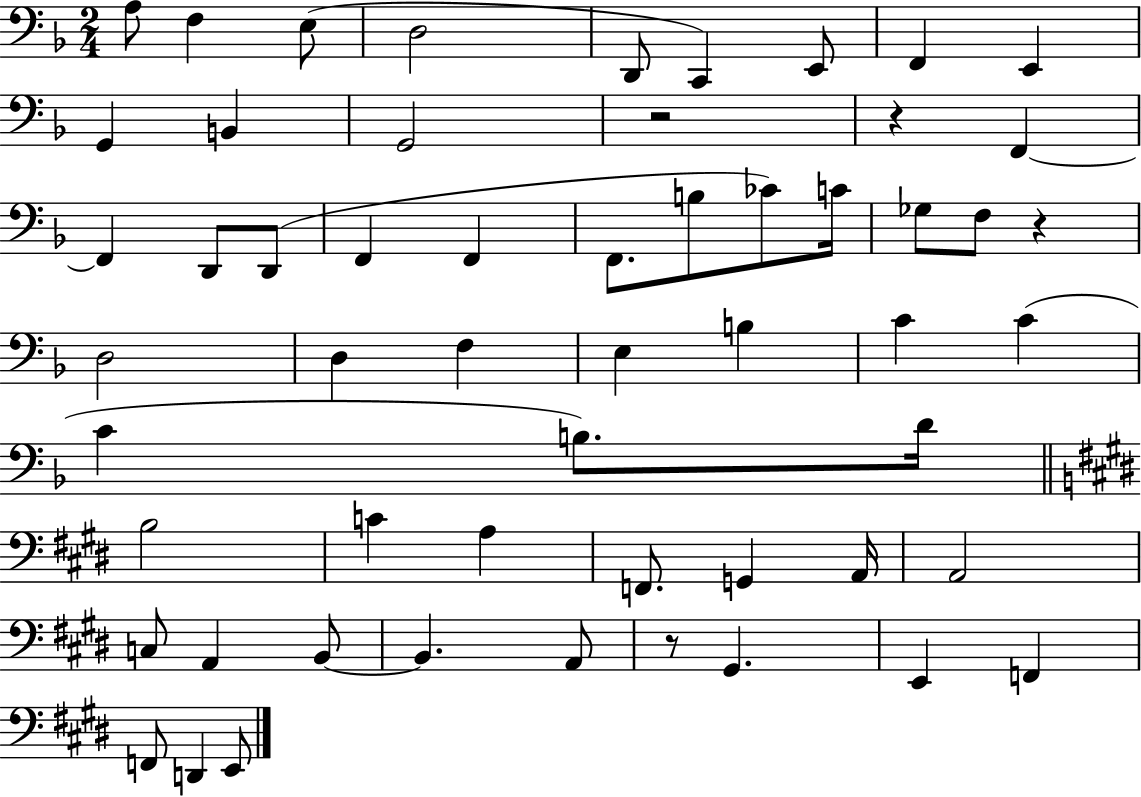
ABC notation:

X:1
T:
M:2/4
L:1/8
K:F clef=bass
A, F,2 (E, | D,4 | D,, C,,2) E,, | F,,2 E,,2 |
G,,2 =B,,2 | G,,4 | z4 | z2 F,,2- |
F,,2 D,, (D,, | F,,2 F,,2 | F,,3/2 =B, _C) =C/2 | _G, F, z2 |
D,4 | D,2 F,2 | E,2 =B,2 | C2 (C2 |
C2 =B,3/2) D/2 ||
K:E clef=bass
B,4 | =C2 A,2 | =F,,3/2 =G,,2 A,,/2 | A,,4 |
=C, A,,2 B,,- | B,,3 A,, | z G,,3 | E,,2 =F,,2 |
=F,, =D,,2 E,, |]